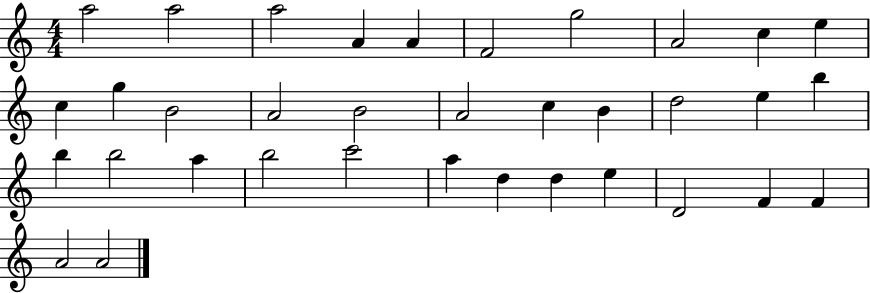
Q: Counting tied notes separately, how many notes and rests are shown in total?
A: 35